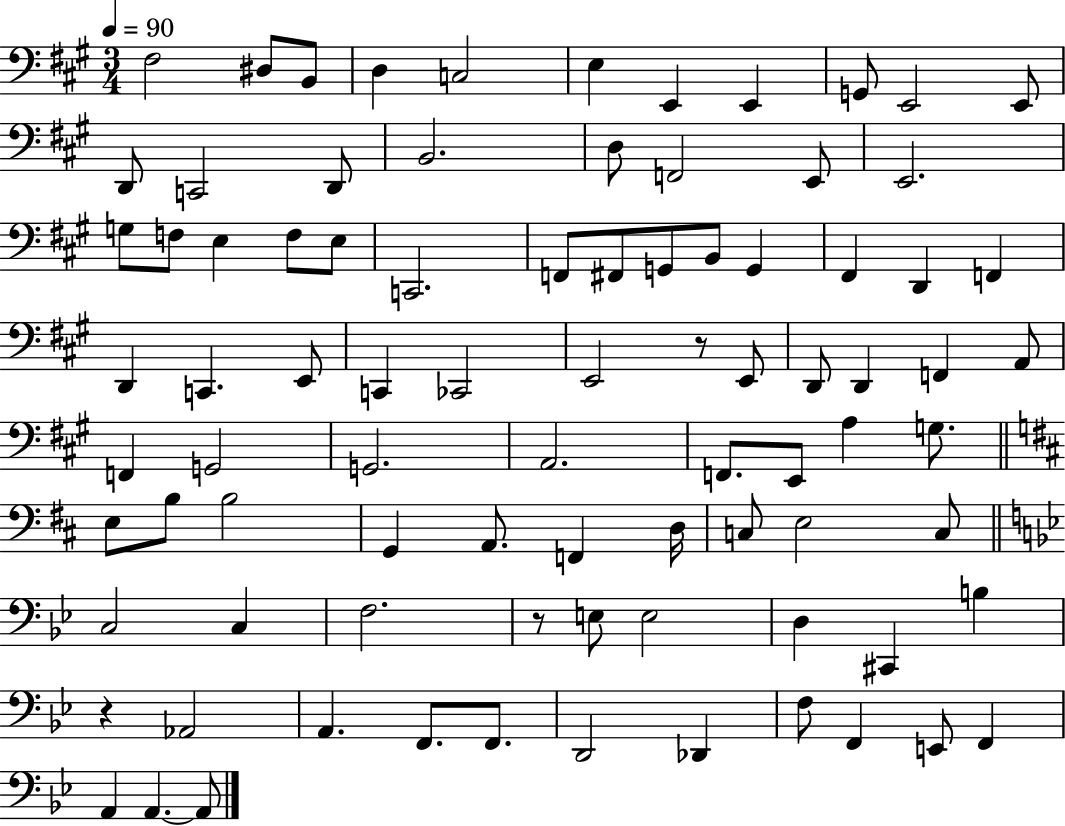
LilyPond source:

{
  \clef bass
  \numericTimeSignature
  \time 3/4
  \key a \major
  \tempo 4 = 90
  fis2 dis8 b,8 | d4 c2 | e4 e,4 e,4 | g,8 e,2 e,8 | \break d,8 c,2 d,8 | b,2. | d8 f,2 e,8 | e,2. | \break g8 f8 e4 f8 e8 | c,2. | f,8 fis,8 g,8 b,8 g,4 | fis,4 d,4 f,4 | \break d,4 c,4. e,8 | c,4 ces,2 | e,2 r8 e,8 | d,8 d,4 f,4 a,8 | \break f,4 g,2 | g,2. | a,2. | f,8. e,8 a4 g8. | \break \bar "||" \break \key d \major e8 b8 b2 | g,4 a,8. f,4 d16 | c8 e2 c8 | \bar "||" \break \key bes \major c2 c4 | f2. | r8 e8 e2 | d4 cis,4 b4 | \break r4 aes,2 | a,4. f,8. f,8. | d,2 des,4 | f8 f,4 e,8 f,4 | \break a,4 a,4.~ a,8 | \bar "|."
}